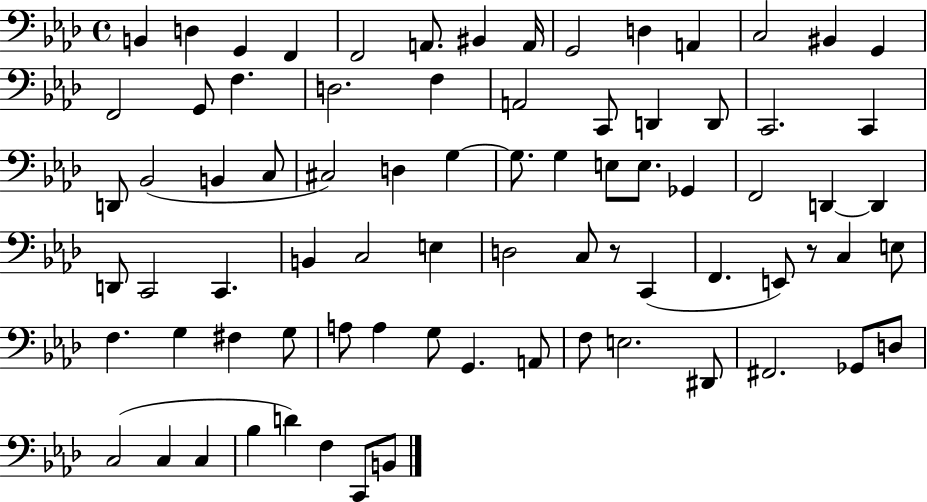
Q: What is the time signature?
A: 4/4